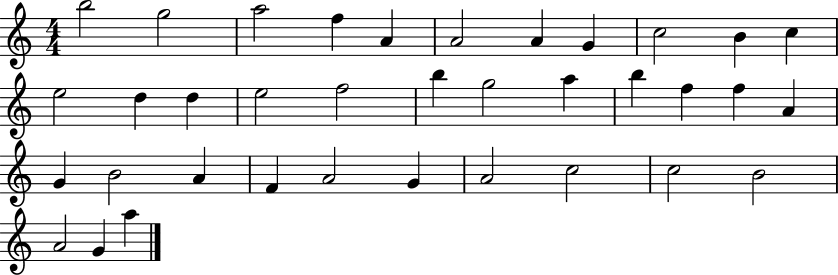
{
  \clef treble
  \numericTimeSignature
  \time 4/4
  \key c \major
  b''2 g''2 | a''2 f''4 a'4 | a'2 a'4 g'4 | c''2 b'4 c''4 | \break e''2 d''4 d''4 | e''2 f''2 | b''4 g''2 a''4 | b''4 f''4 f''4 a'4 | \break g'4 b'2 a'4 | f'4 a'2 g'4 | a'2 c''2 | c''2 b'2 | \break a'2 g'4 a''4 | \bar "|."
}